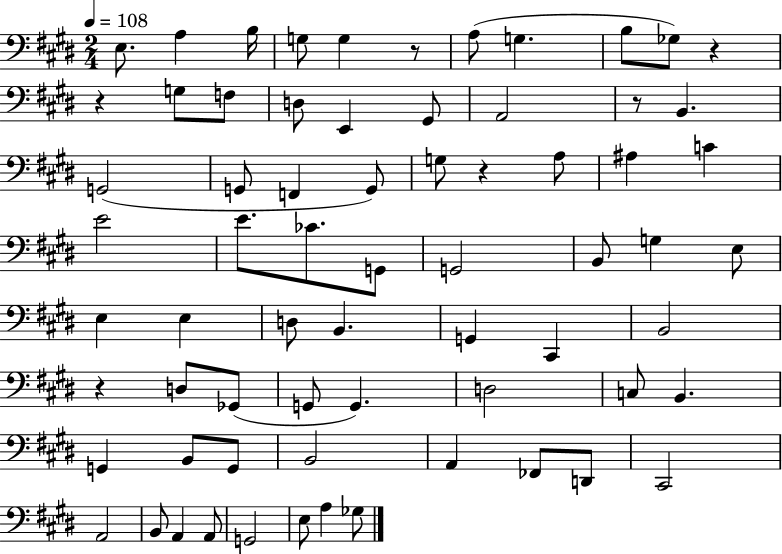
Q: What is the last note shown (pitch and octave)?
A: Gb3